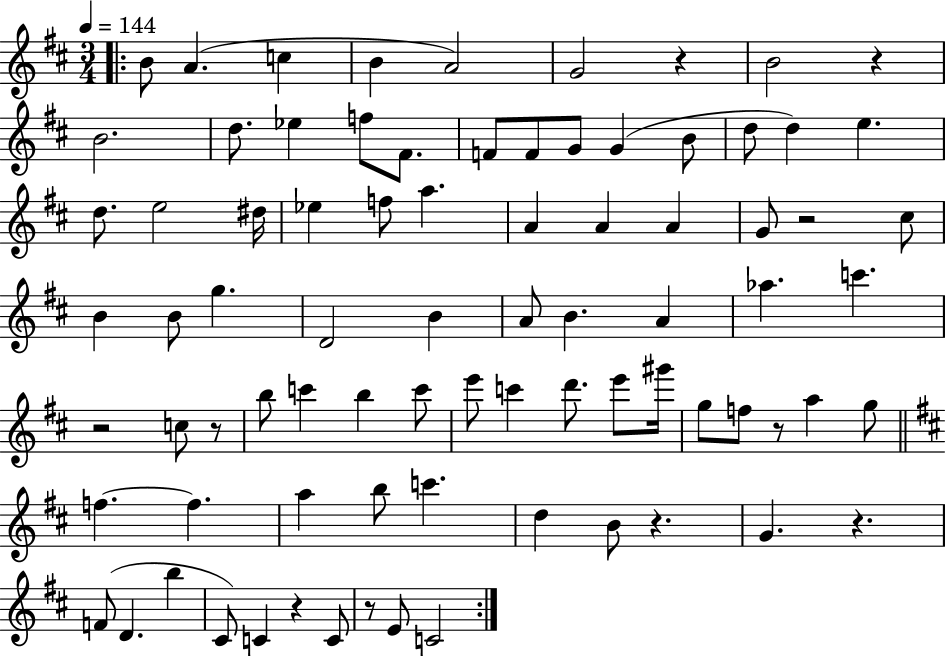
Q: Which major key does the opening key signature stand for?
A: D major